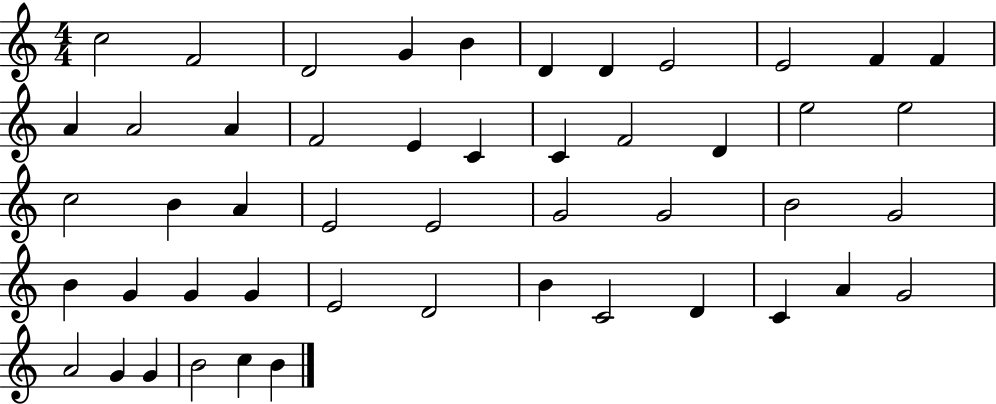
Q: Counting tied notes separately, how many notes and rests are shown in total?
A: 49